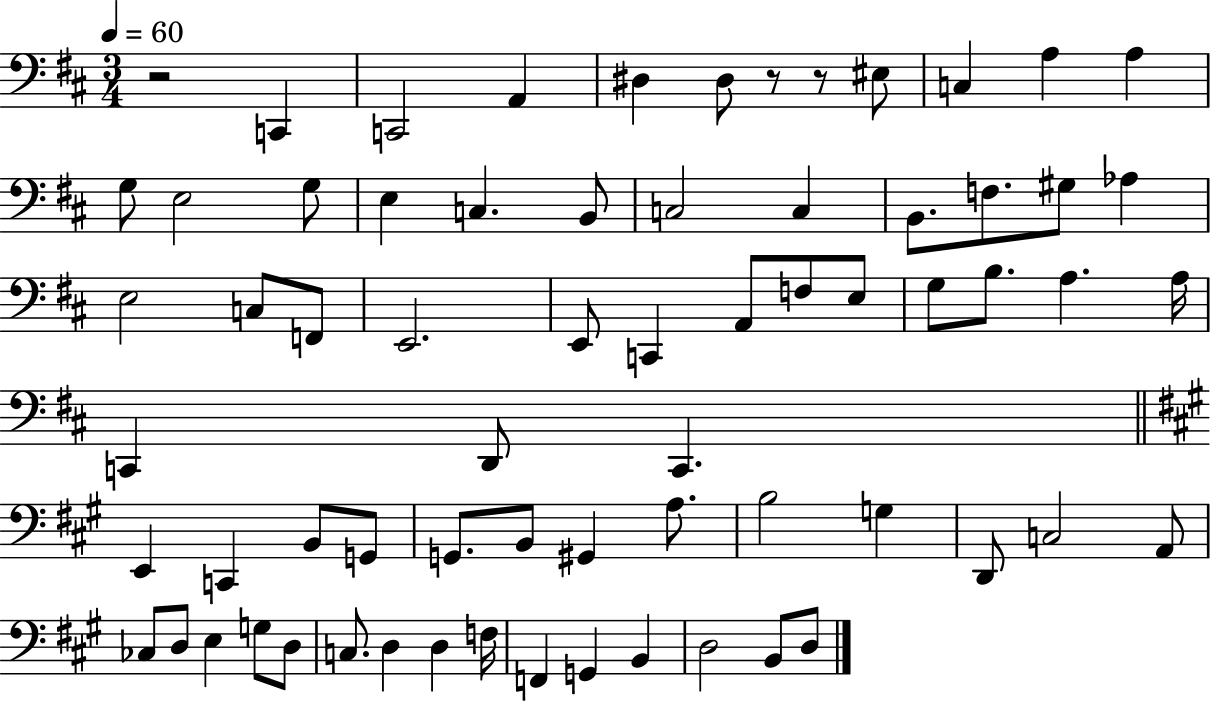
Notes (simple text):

R/h C2/q C2/h A2/q D#3/q D#3/e R/e R/e E#3/e C3/q A3/q A3/q G3/e E3/h G3/e E3/q C3/q. B2/e C3/h C3/q B2/e. F3/e. G#3/e Ab3/q E3/h C3/e F2/e E2/h. E2/e C2/q A2/e F3/e E3/e G3/e B3/e. A3/q. A3/s C2/q D2/e C2/q. E2/q C2/q B2/e G2/e G2/e. B2/e G#2/q A3/e. B3/h G3/q D2/e C3/h A2/e Cb3/e D3/e E3/q G3/e D3/e C3/e. D3/q D3/q F3/s F2/q G2/q B2/q D3/h B2/e D3/e